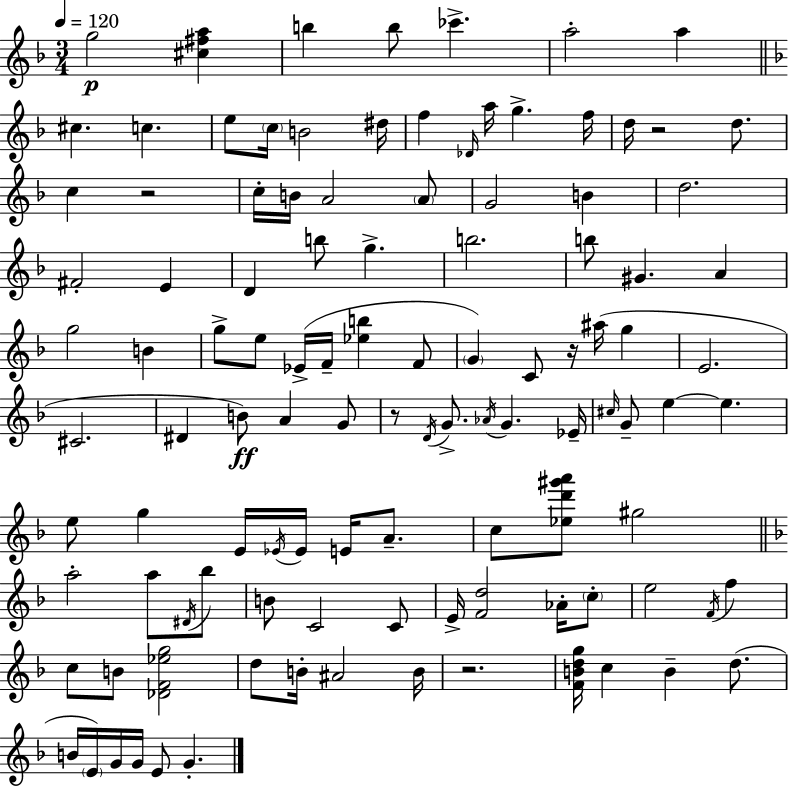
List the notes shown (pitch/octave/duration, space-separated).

G5/h [C#5,F#5,A5]/q B5/q B5/e Cb6/q. A5/h A5/q C#5/q. C5/q. E5/e C5/s B4/h D#5/s F5/q {Db4/s} A5/s G5/q. F5/s D5/s R/h D5/e. C5/q R/h C5/s B4/s A4/h A4/e G4/h B4/q D5/h. F#4/h E4/q D4/q B5/e G5/q. B5/h. B5/e G#4/q. A4/q G5/h B4/q G5/e E5/e Eb4/s F4/s [Eb5,B5]/q F4/e G4/q C4/e R/s A#5/s G5/q E4/h. C#4/h. D#4/q B4/e A4/q G4/e R/e {D4/s} G4/e. {Ab4/s} G4/q. Eb4/s {C#5/s} G4/e E5/q E5/q. E5/e G5/q E4/s {Eb4/s} Eb4/s E4/s A4/e. C5/e [Eb5,D6,G#6,A6]/e G#5/h A5/h A5/e {D#4/s} Bb5/e B4/e C4/h C4/e E4/s [F4,D5]/h Ab4/s C5/e E5/h {F4/s} F5/q C5/e B4/e [Db4,F4,Eb5,G5]/h D5/e B4/s A#4/h B4/s R/h. [F4,B4,D5,G5]/s C5/q B4/q D5/e. B4/s E4/s G4/s G4/s E4/e G4/q.